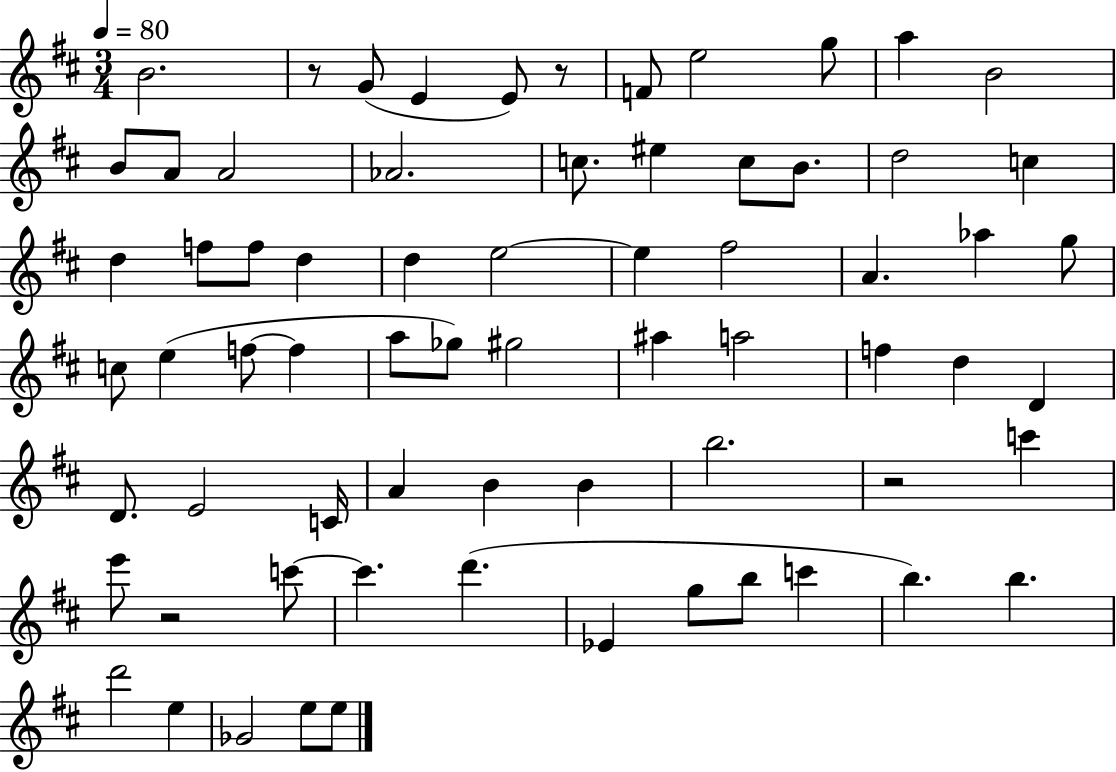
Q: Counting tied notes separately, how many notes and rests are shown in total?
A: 69